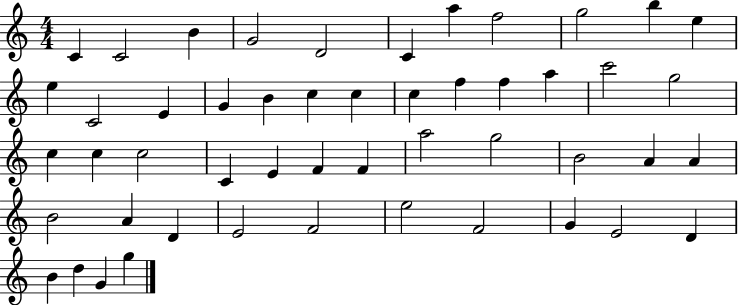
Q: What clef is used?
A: treble